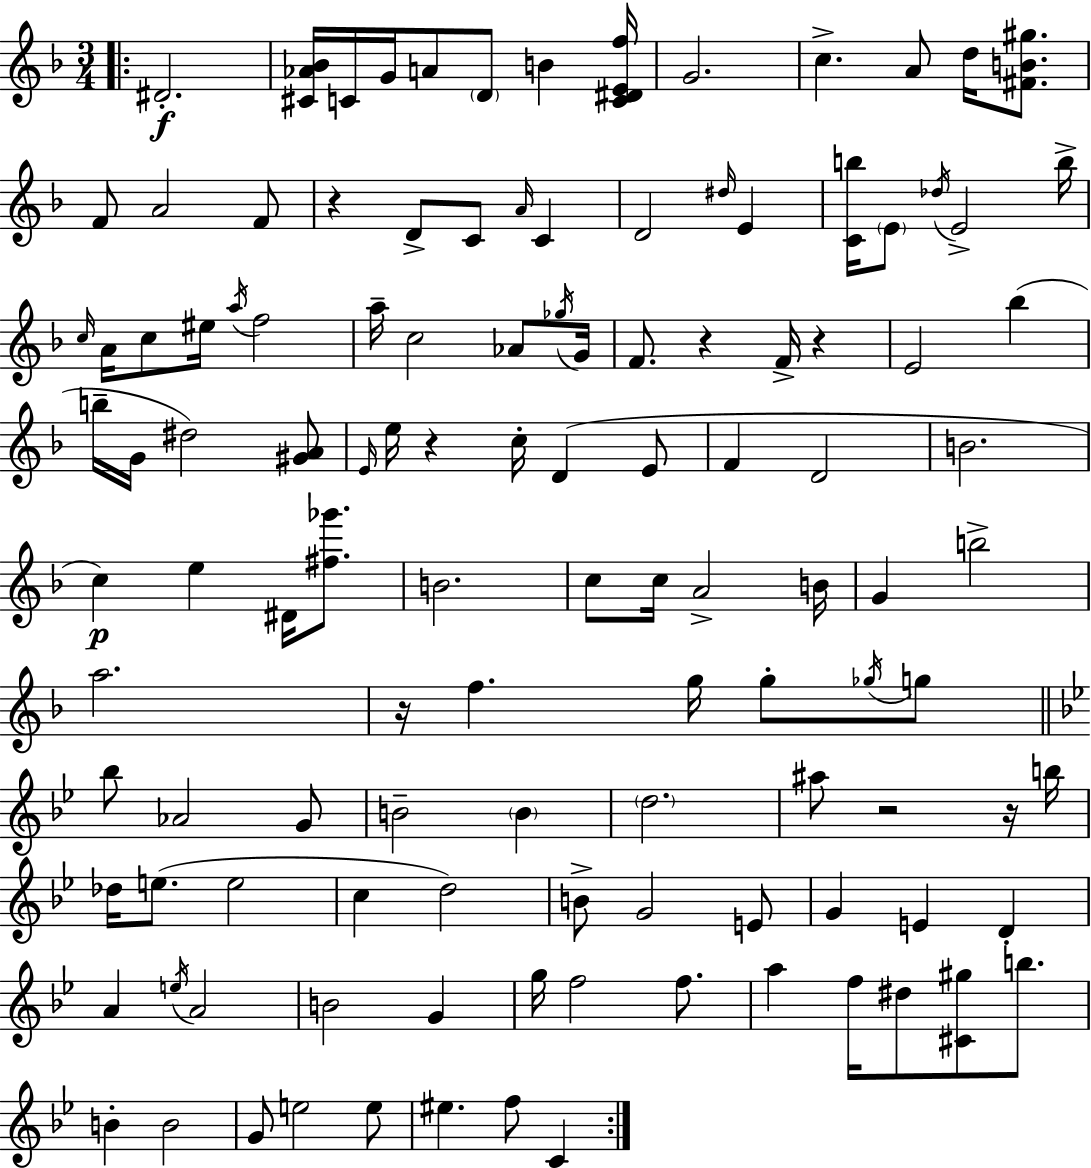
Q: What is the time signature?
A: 3/4